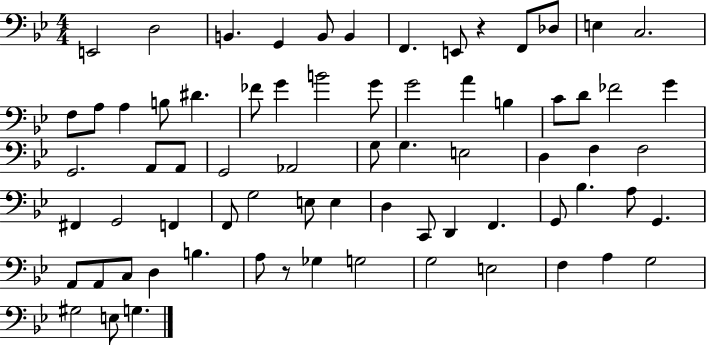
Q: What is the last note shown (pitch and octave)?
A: G3